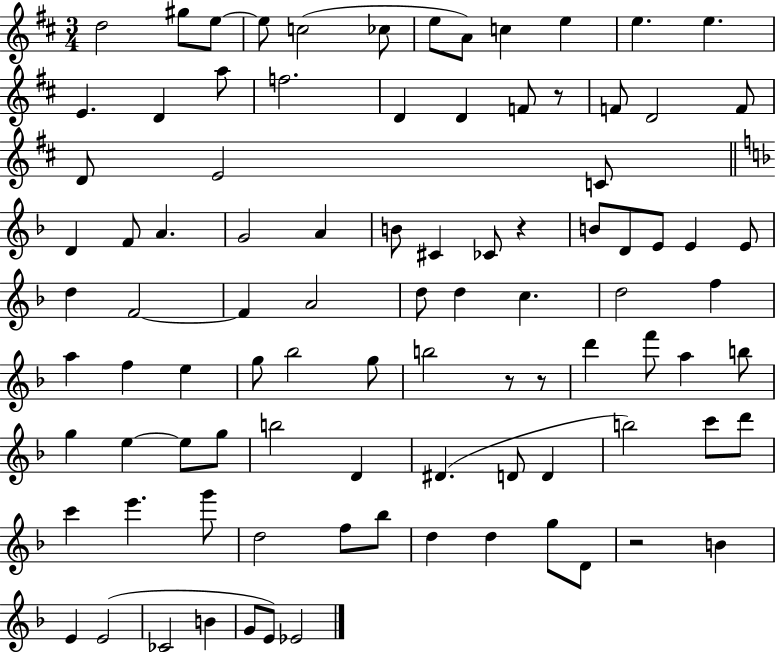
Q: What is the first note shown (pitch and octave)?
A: D5